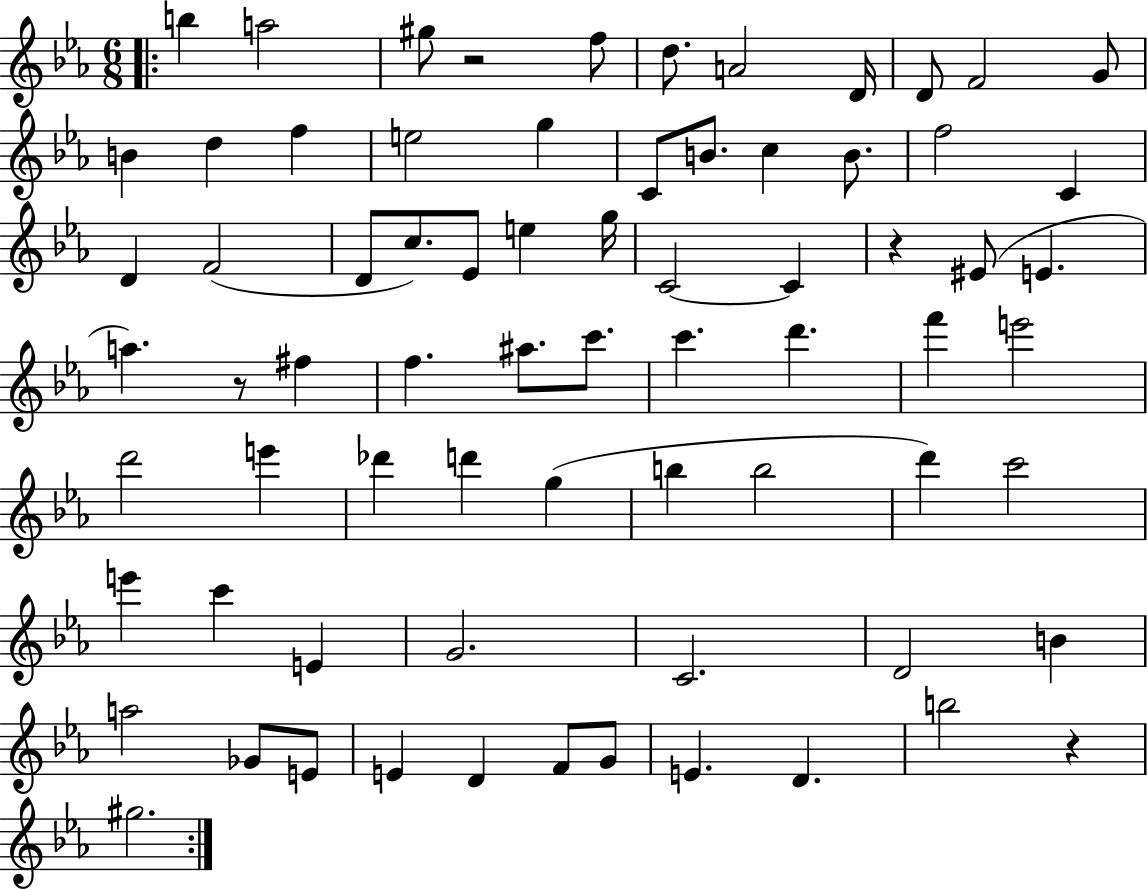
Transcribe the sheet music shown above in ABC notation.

X:1
T:
M:6/8
L:1/8
K:Eb
|: =b2 =a4 | ^g z4 f | d3/2 =A4 D/2 | D F4 G |
=B2 d2 f2 | =e4 g2 | C =B3/2 c2 =B3/2 | f4 C2 |
D2 (F4 | D c3/2) E =e2 g/2 | C4- C2 | z2 (^E =E3 |
=a3) z ^f2 | f3 ^a3/2 c'3/2 | c'3 d'3 | f'2 =e'4 |
d'4 =e'2 | _d'2 =d'2 (g2 | =b2 =b4 | d'2) c'4 |
=e'2 c'2 =E2 | G6 | C6 | D4 =B2 |
=a4 _G =E | =E2 D2 F G | =E3 D3 | =b4 z2 |
^g6 :|